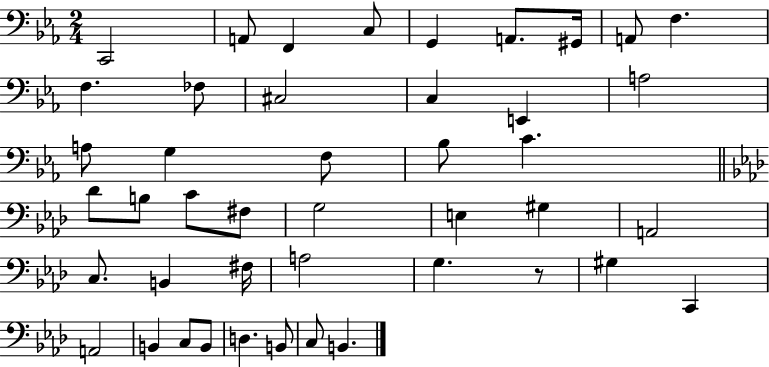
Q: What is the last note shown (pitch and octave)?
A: B2